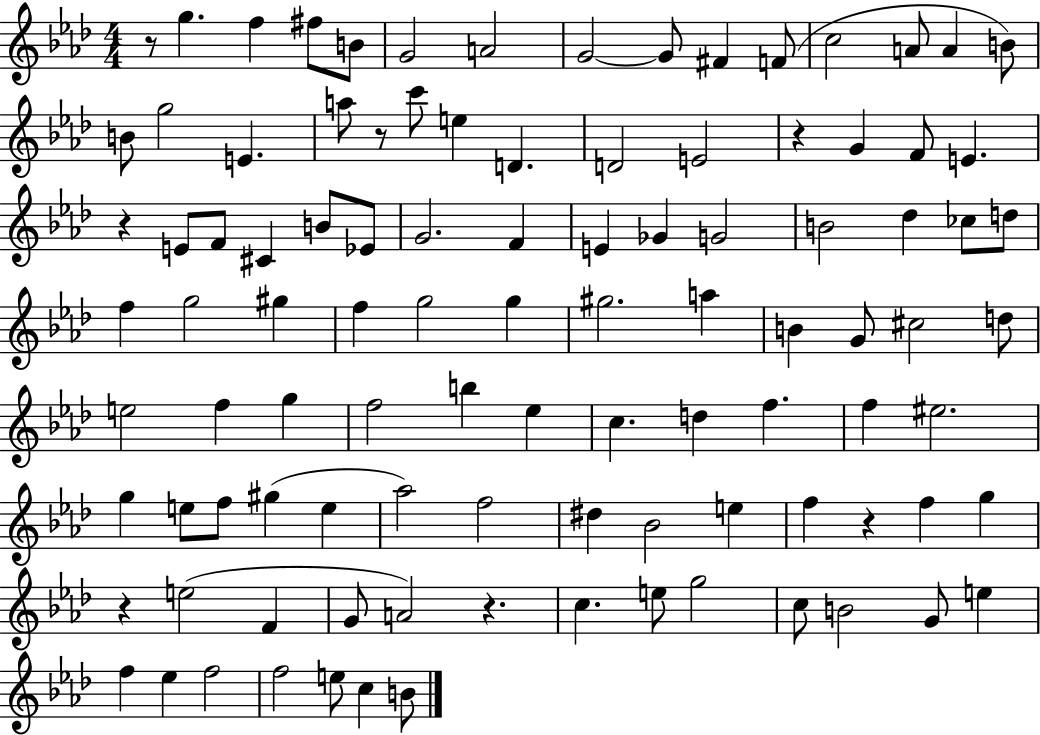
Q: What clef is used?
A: treble